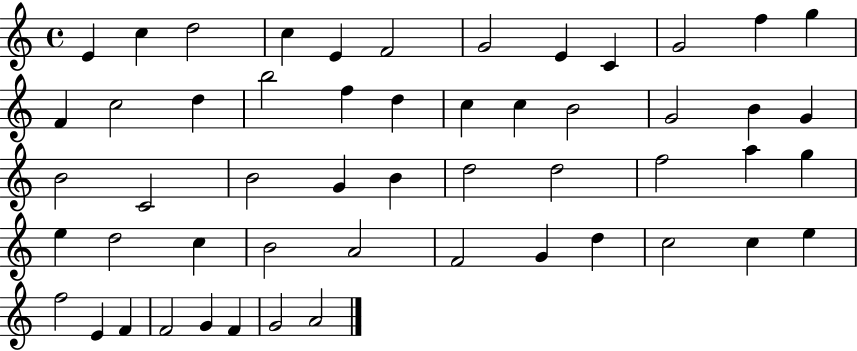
E4/q C5/q D5/h C5/q E4/q F4/h G4/h E4/q C4/q G4/h F5/q G5/q F4/q C5/h D5/q B5/h F5/q D5/q C5/q C5/q B4/h G4/h B4/q G4/q B4/h C4/h B4/h G4/q B4/q D5/h D5/h F5/h A5/q G5/q E5/q D5/h C5/q B4/h A4/h F4/h G4/q D5/q C5/h C5/q E5/q F5/h E4/q F4/q F4/h G4/q F4/q G4/h A4/h